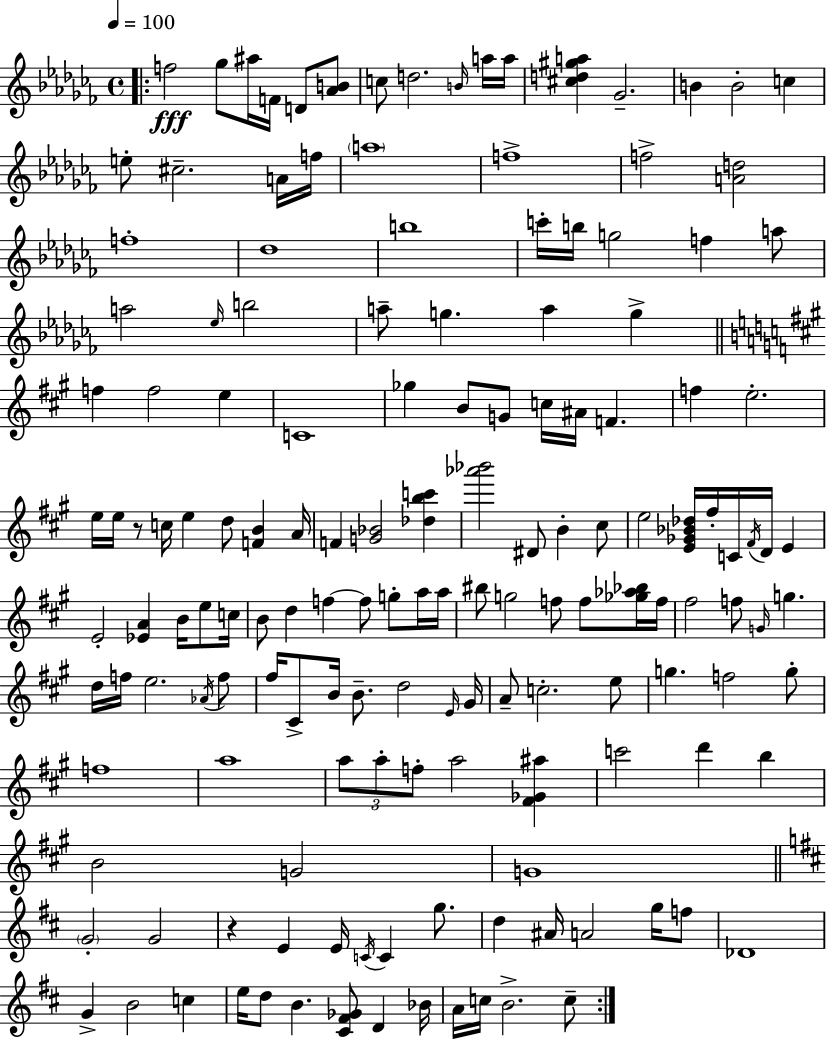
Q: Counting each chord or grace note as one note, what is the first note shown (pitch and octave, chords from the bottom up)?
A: F5